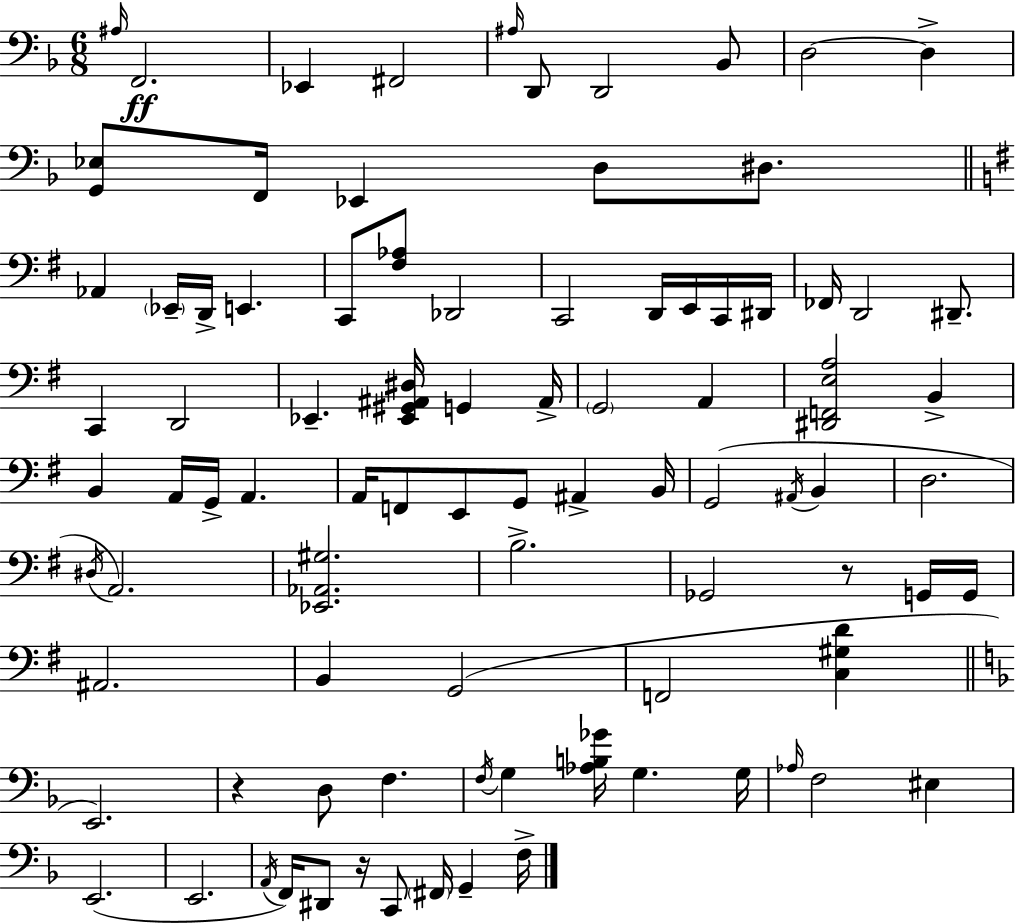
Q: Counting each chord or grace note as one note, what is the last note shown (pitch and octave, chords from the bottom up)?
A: F3